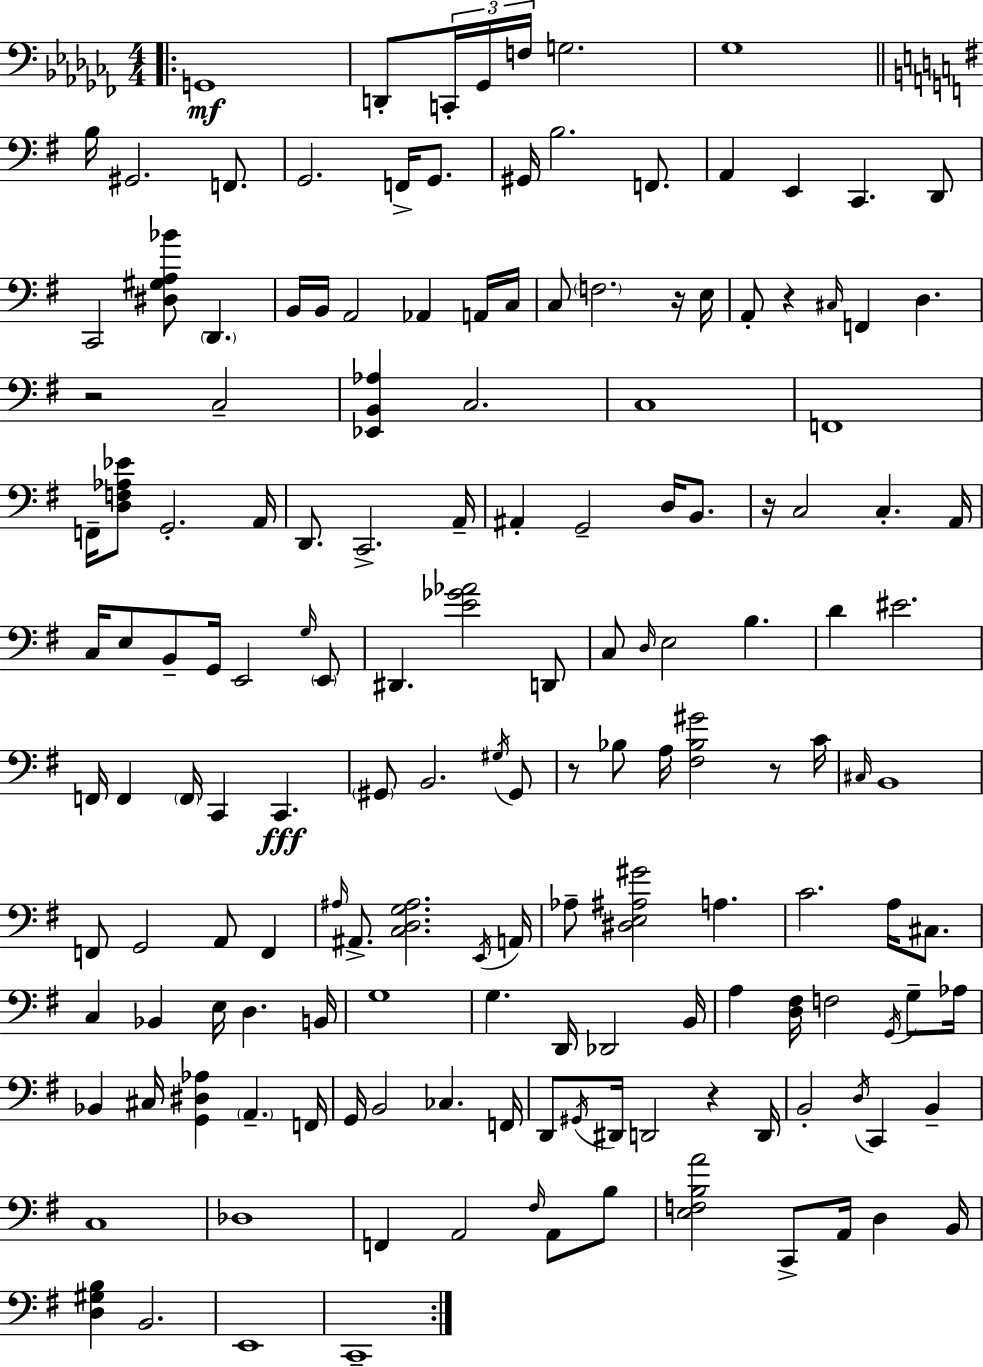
G2/w D2/e 3(C2/s Gb2/s F3/s) G3/h. Gb3/w B3/s G#2/h. F2/e. G2/h. F2/s G2/e. G#2/s B3/h. F2/e. A2/q E2/q C2/q. D2/e C2/h [D#3,G#3,A3,Bb4]/e D2/q. B2/s B2/s A2/h Ab2/q A2/s C3/s C3/e F3/h. R/s E3/s A2/e R/q {C#3/s} F2/q D3/q. R/h C3/h [Eb2,B2,Ab3]/q C3/h. C3/w F2/w F2/s [D3,F3,Ab3,Eb4]/e G2/h. A2/s D2/e. C2/h. A2/s A#2/q G2/h D3/s B2/e. R/s C3/h C3/q. A2/s C3/s E3/e B2/e G2/s E2/h {G3/s} E2/e D#2/q. [E4,Gb4,Ab4]/h D2/e C3/e {D3/s} E3/h B3/q. D4/q E#4/h. F2/s F2/q F2/s C2/q C2/q. G#2/e B2/h. {G#3/s} G#2/e R/e Bb3/e A3/s [F#3,Bb3,G#4]/h R/e C4/s {C#3/s} B2/w F2/e G2/h A2/e F2/q {A#3/s} A#2/e. [C3,D3,G3,A#3]/h. {E2/s} A2/s Ab3/e [D#3,E3,A#3,G#4]/h A3/q. C4/h. A3/s C#3/e. C3/q Bb2/q E3/s D3/q. B2/s G3/w G3/q. D2/s Db2/h B2/s A3/q [D3,F#3]/s F3/h {G2/s} G3/e Ab3/s Bb2/q C#3/s [G2,D#3,Ab3]/q A2/q. F2/s G2/s B2/h Cb3/q. F2/s D2/e {G#2/s} D#2/s D2/h R/q D2/s B2/h {D3/s} C2/q B2/q C3/w Db3/w F2/q A2/h {F#3/s} A2/e B3/e [E3,F3,B3,A4]/h C2/e A2/s D3/q B2/s [D3,G#3,B3]/q B2/h. E2/w C2/w